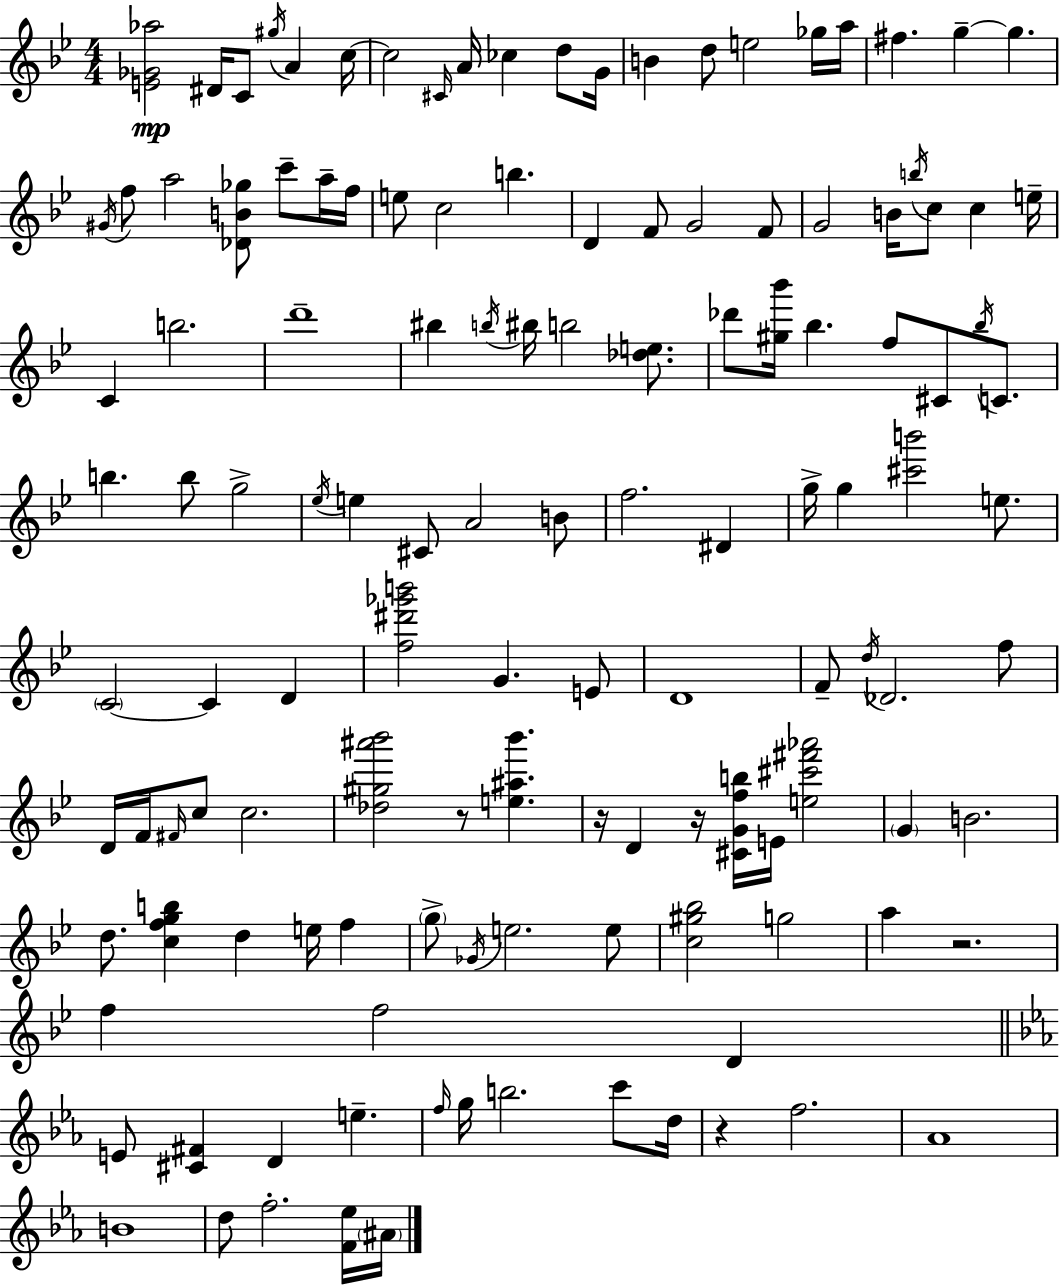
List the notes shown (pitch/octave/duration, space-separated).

[E4,Gb4,Ab5]/h D#4/s C4/e {G#5/s} A4/q C5/s C5/h {C#4/s} A4/s Cb5/q D5/e G4/s B4/q D5/e E5/h Gb5/s A5/s F#5/q. G5/q G5/q. {G#4/s} F5/e A5/h [Db4,B4,Gb5]/e C6/e A5/s F5/s E5/e C5/h B5/q. D4/q F4/e G4/h F4/e G4/h B4/s {B5/s} C5/e C5/q E5/s C4/q B5/h. D6/w B#5/q {B5/s} B#5/s B5/h [Db5,E5]/e. Db6/e [G#5,Bb6]/s Bb5/q. F5/e C#4/e {Bb5/s} C4/e. B5/q. B5/e G5/h {Eb5/s} E5/q C#4/e A4/h B4/e F5/h. D#4/q G5/s G5/q [C#6,B6]/h E5/e. C4/h C4/q D4/q [F5,D#6,Gb6,B6]/h G4/q. E4/e D4/w F4/e {D5/s} Db4/h. F5/e D4/s F4/s {F#4/s} C5/e C5/h. [Db5,G#5,A#6,Bb6]/h R/e [E5,A#5,Bb6]/q. R/s D4/q R/s [C#4,G4,F5,B5]/s E4/s [E5,C#6,F#6,Ab6]/h G4/q B4/h. D5/e. [C5,F5,G5,B5]/q D5/q E5/s F5/q G5/e {Gb4/s} E5/h. E5/e [C5,G#5,Bb5]/h G5/h A5/q R/h. F5/q F5/h D4/q E4/e [C#4,F#4]/q D4/q E5/q. {F5/s} G5/s B5/h. C6/e D5/s R/q F5/h. Ab4/w B4/w D5/e F5/h. [F4,Eb5]/s A#4/s